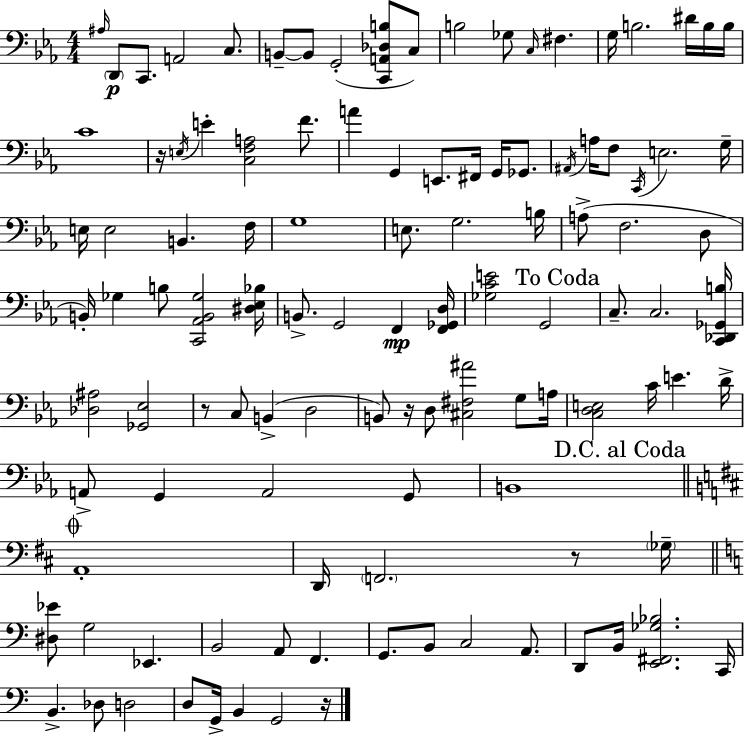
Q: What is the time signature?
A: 4/4